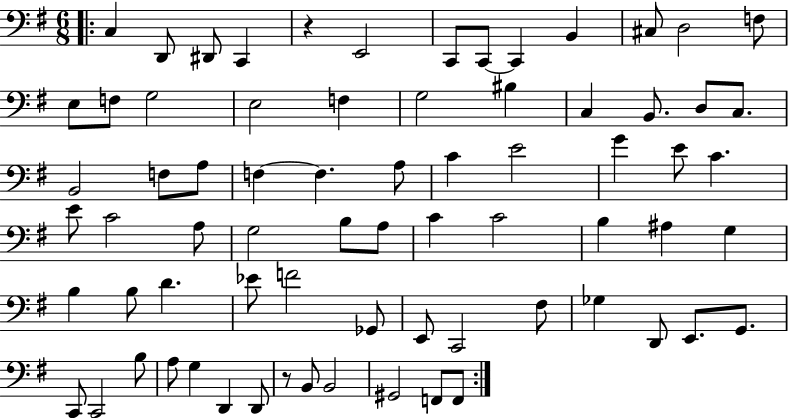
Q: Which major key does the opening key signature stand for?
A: G major